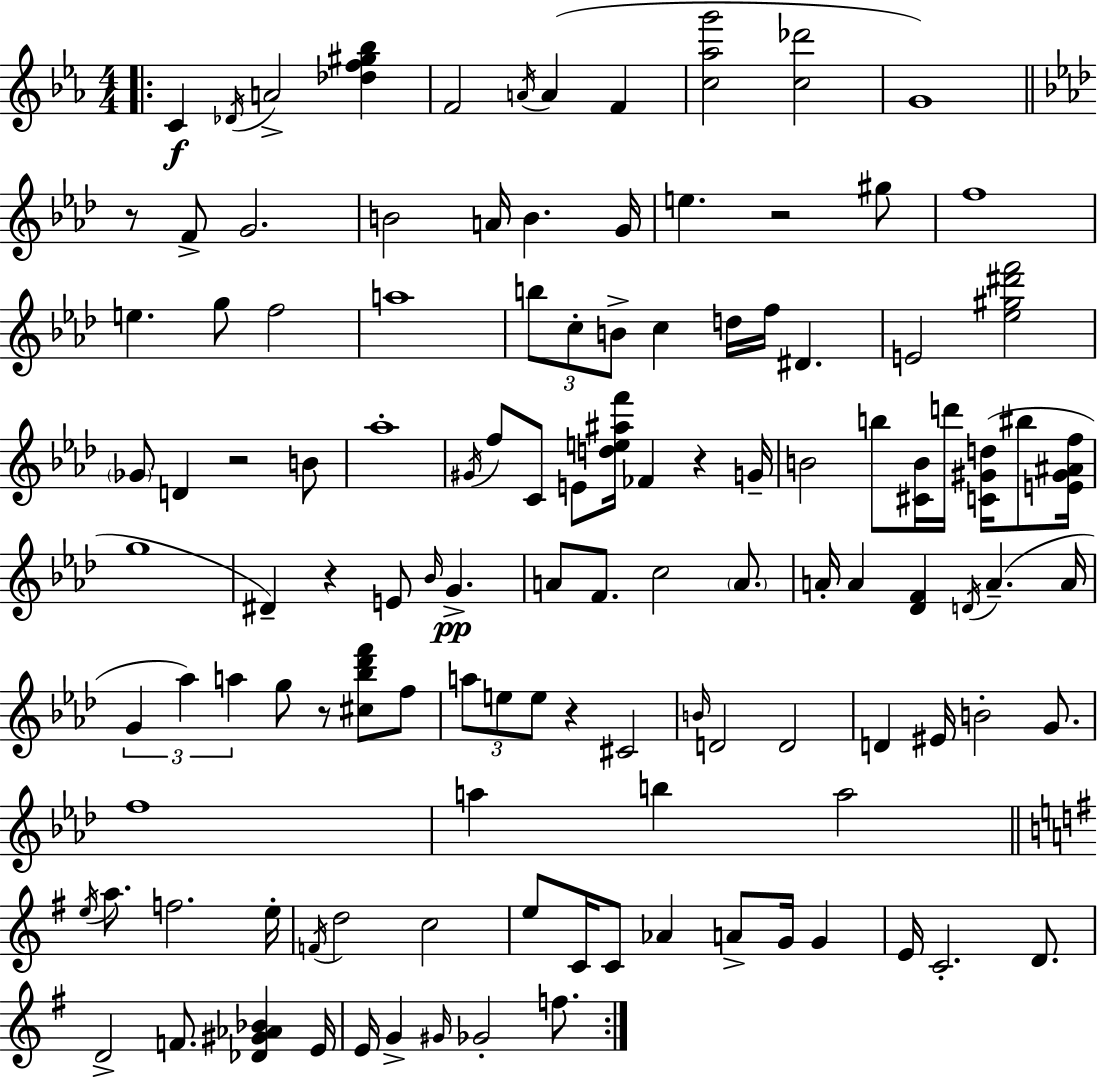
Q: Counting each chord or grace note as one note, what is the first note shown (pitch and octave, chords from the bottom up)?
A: C4